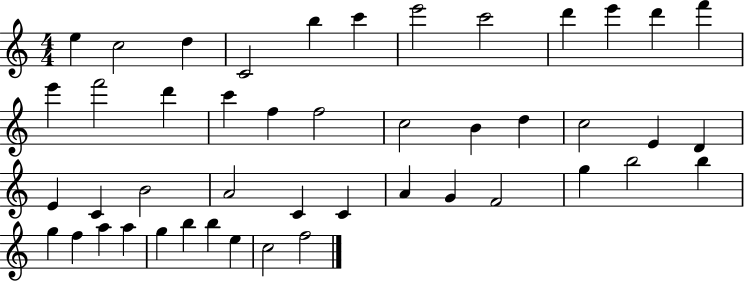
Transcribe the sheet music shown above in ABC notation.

X:1
T:
M:4/4
L:1/8
K:C
e2 c4 d2 | C4 b2 c'2 | e'4 c'4 | d'2 e'2 d'2 f'2 |
e'2 f'4 d'2 | c'2 f2 f4 | c4 B2 d2 | c4 E2 D2 |
E2 C2 B4 | A4 C2 C2 | A2 G2 F4 | g2 b4 b2 |
g2 f2 a2 a2 | g2 b2 b2 e2 | c4 f4 |]